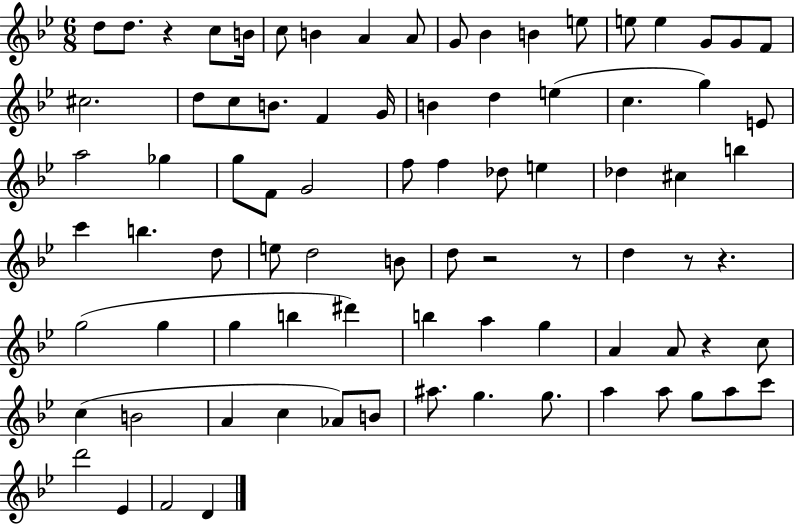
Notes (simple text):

D5/e D5/e. R/q C5/e B4/s C5/e B4/q A4/q A4/e G4/e Bb4/q B4/q E5/e E5/e E5/q G4/e G4/e F4/e C#5/h. D5/e C5/e B4/e. F4/q G4/s B4/q D5/q E5/q C5/q. G5/q E4/e A5/h Gb5/q G5/e F4/e G4/h F5/e F5/q Db5/e E5/q Db5/q C#5/q B5/q C6/q B5/q. D5/e E5/e D5/h B4/e D5/e R/h R/e D5/q R/e R/q. G5/h G5/q G5/q B5/q D#6/q B5/q A5/q G5/q A4/q A4/e R/q C5/e C5/q B4/h A4/q C5/q Ab4/e B4/e A#5/e. G5/q. G5/e. A5/q A5/e G5/e A5/e C6/e D6/h Eb4/q F4/h D4/q